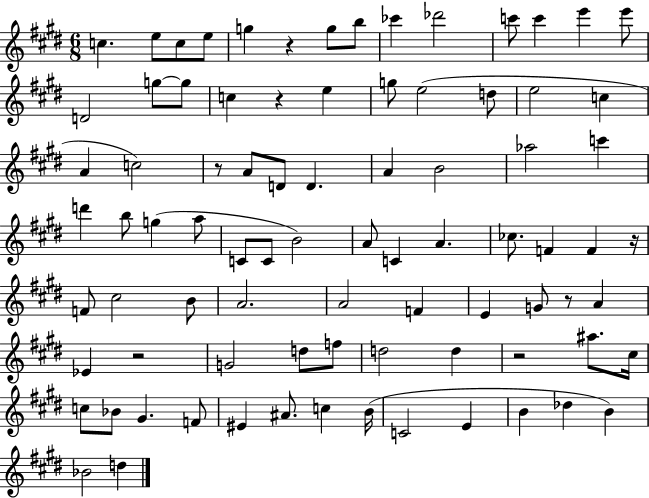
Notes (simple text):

C5/q. E5/e C5/e E5/e G5/q R/q G5/e B5/e Cb6/q Db6/h C6/e C6/q E6/q E6/e D4/h G5/e G5/e C5/q R/q E5/q G5/e E5/h D5/e E5/h C5/q A4/q C5/h R/e A4/e D4/e D4/q. A4/q B4/h Ab5/h C6/q D6/q B5/e G5/q A5/e C4/e C4/e B4/h A4/e C4/q A4/q. Cb5/e. F4/q F4/q R/s F4/e C#5/h B4/e A4/h. A4/h F4/q E4/q G4/e R/e A4/q Eb4/q R/h G4/h D5/e F5/e D5/h D5/q R/h A#5/e. C#5/s C5/e Bb4/e G#4/q. F4/e E#4/q A#4/e. C5/q B4/s C4/h E4/q B4/q Db5/q B4/q Bb4/h D5/q